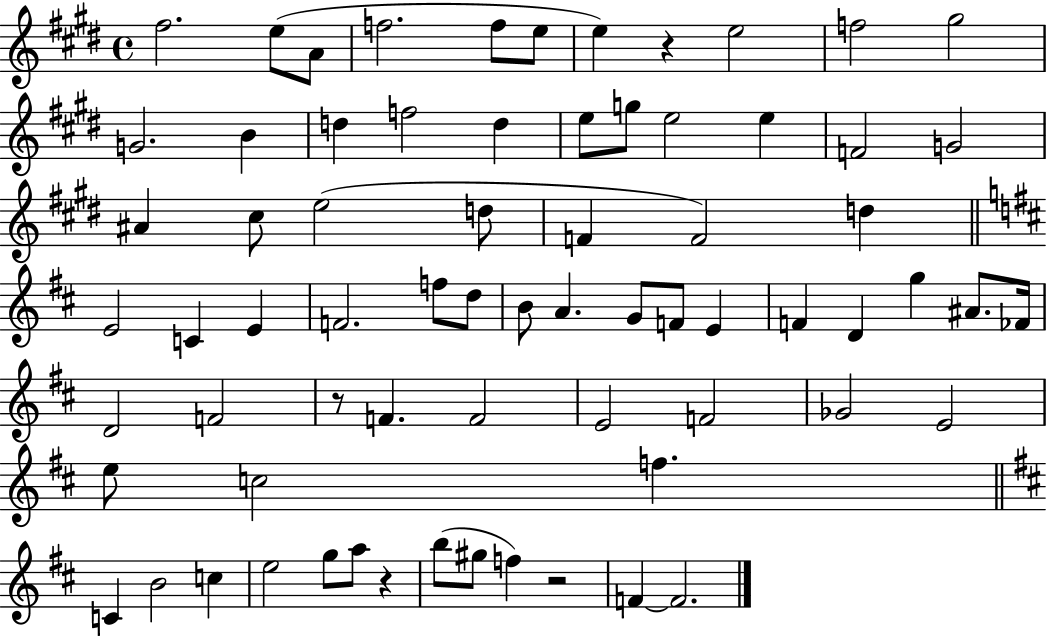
{
  \clef treble
  \time 4/4
  \defaultTimeSignature
  \key e \major
  fis''2. e''8( a'8 | f''2. f''8 e''8 | e''4) r4 e''2 | f''2 gis''2 | \break g'2. b'4 | d''4 f''2 d''4 | e''8 g''8 e''2 e''4 | f'2 g'2 | \break ais'4 cis''8 e''2( d''8 | f'4 f'2) d''4 | \bar "||" \break \key b \minor e'2 c'4 e'4 | f'2. f''8 d''8 | b'8 a'4. g'8 f'8 e'4 | f'4 d'4 g''4 ais'8. fes'16 | \break d'2 f'2 | r8 f'4. f'2 | e'2 f'2 | ges'2 e'2 | \break e''8 c''2 f''4. | \bar "||" \break \key d \major c'4 b'2 c''4 | e''2 g''8 a''8 r4 | b''8( gis''8 f''4) r2 | f'4~ f'2. | \break \bar "|."
}